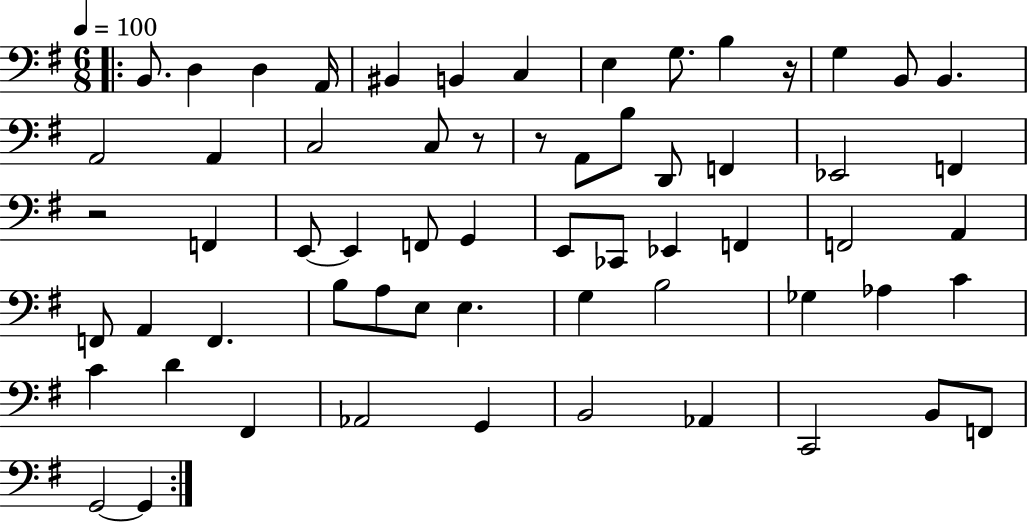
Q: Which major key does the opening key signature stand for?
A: G major